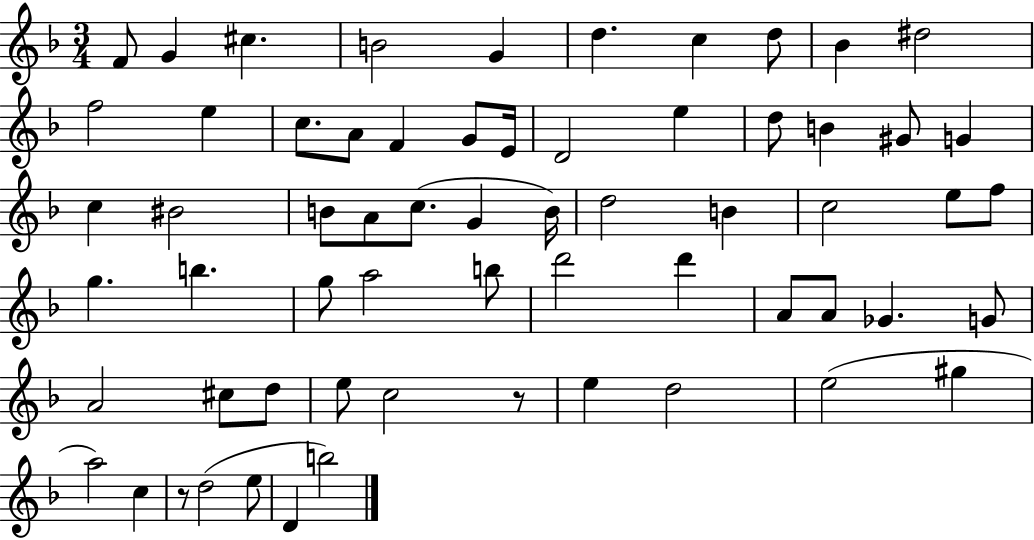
F4/e G4/q C#5/q. B4/h G4/q D5/q. C5/q D5/e Bb4/q D#5/h F5/h E5/q C5/e. A4/e F4/q G4/e E4/s D4/h E5/q D5/e B4/q G#4/e G4/q C5/q B#4/h B4/e A4/e C5/e. G4/q B4/s D5/h B4/q C5/h E5/e F5/e G5/q. B5/q. G5/e A5/h B5/e D6/h D6/q A4/e A4/e Gb4/q. G4/e A4/h C#5/e D5/e E5/e C5/h R/e E5/q D5/h E5/h G#5/q A5/h C5/q R/e D5/h E5/e D4/q B5/h